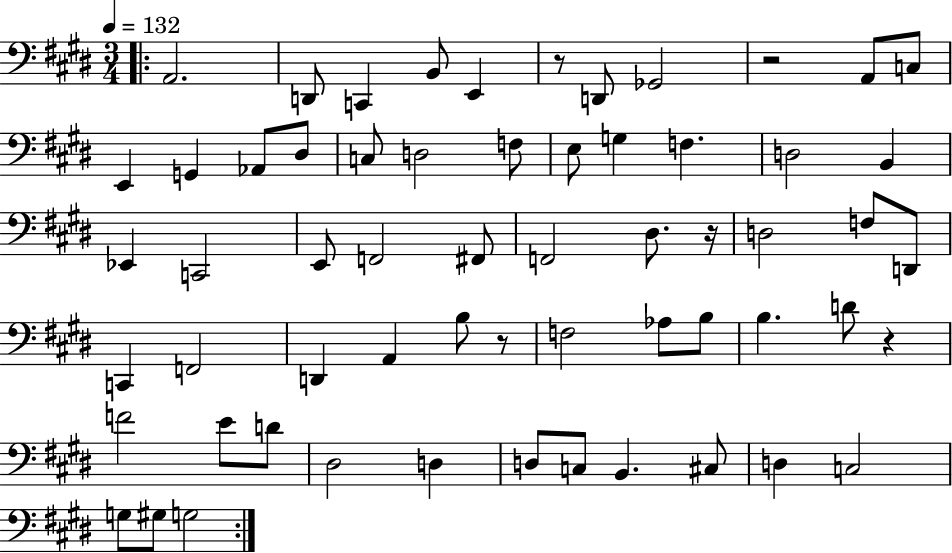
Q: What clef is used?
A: bass